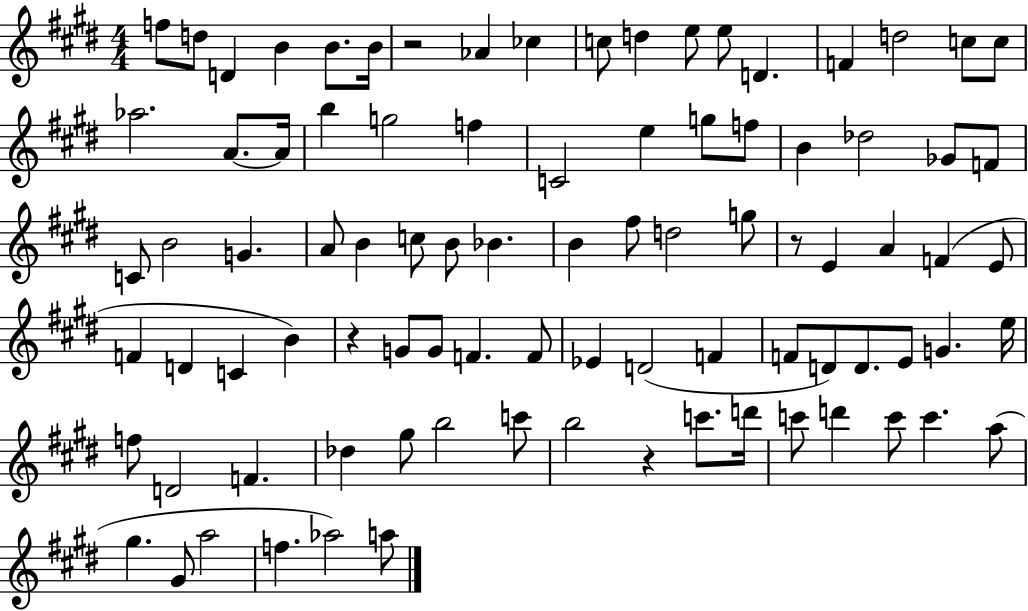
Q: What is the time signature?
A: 4/4